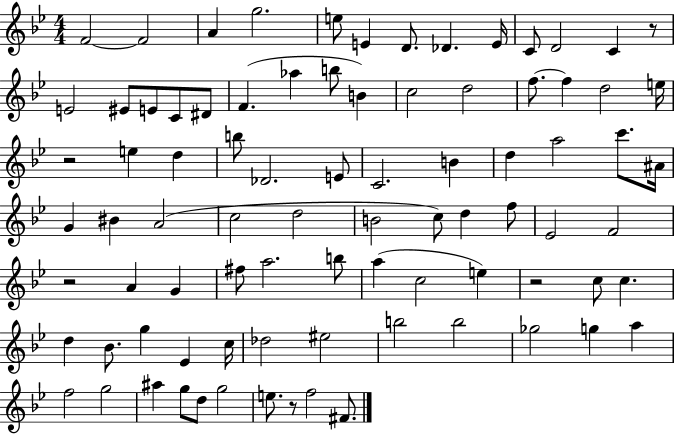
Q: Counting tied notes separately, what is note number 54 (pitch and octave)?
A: B5